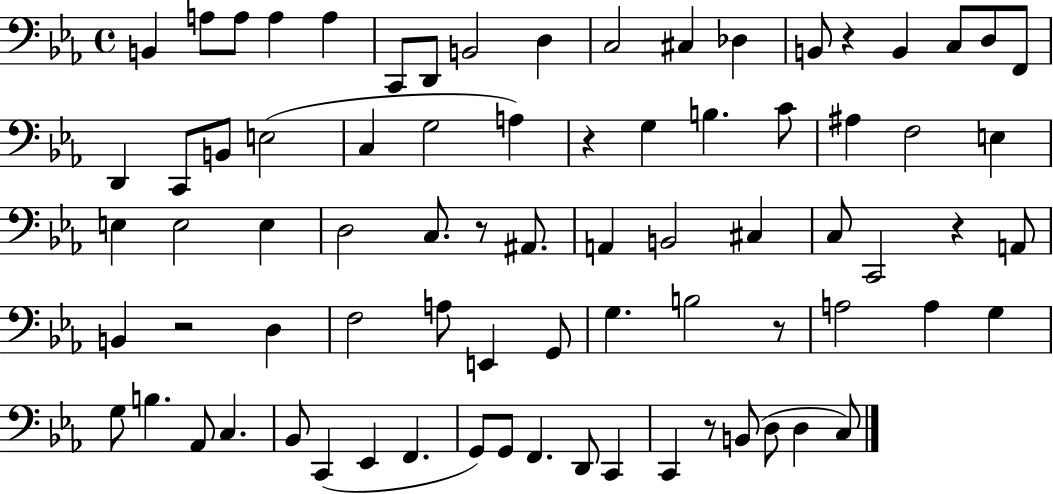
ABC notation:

X:1
T:
M:C
L:1/8
K:Eb clef=bass
=B,,2 =A, =A, =A,2 =A,2 | C,, D,, =B,,4 D,2 | C,4 ^C,2 _D,2 | =B,, z2 =B,,2 C, D, F,, |
D,,2 C,, =B,, (=E,4 | C,2 G,4 =A,2) | z2 G,2 =B,3 C | ^A,2 F,4 =E,2 |
=E,2 =E,4 =E,2 | D,4 C,3/2 z ^A,,3/2 | =A,,2 =B,,4 ^C,2 | C, C,,4 z2 =A,, |
=B,,2 z4 D,2 | F,4 =A, =E,,2 G,, | G,3 =B,4 z | =A,4 =A,2 G,2 |
G, =B,3 A,, C,3 | B,, (C,,2 E,,2 F,,3 | G,,) G,, F,,3 D,, C,,2 | C,,2 z (=B,, D, D,2 C,) |]